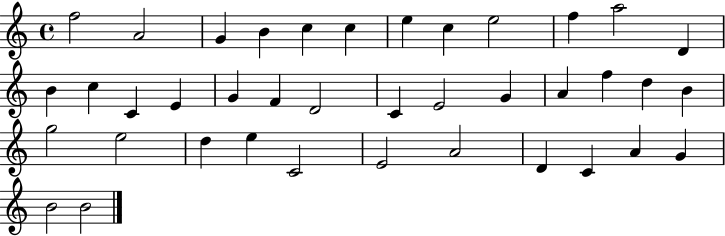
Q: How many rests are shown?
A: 0